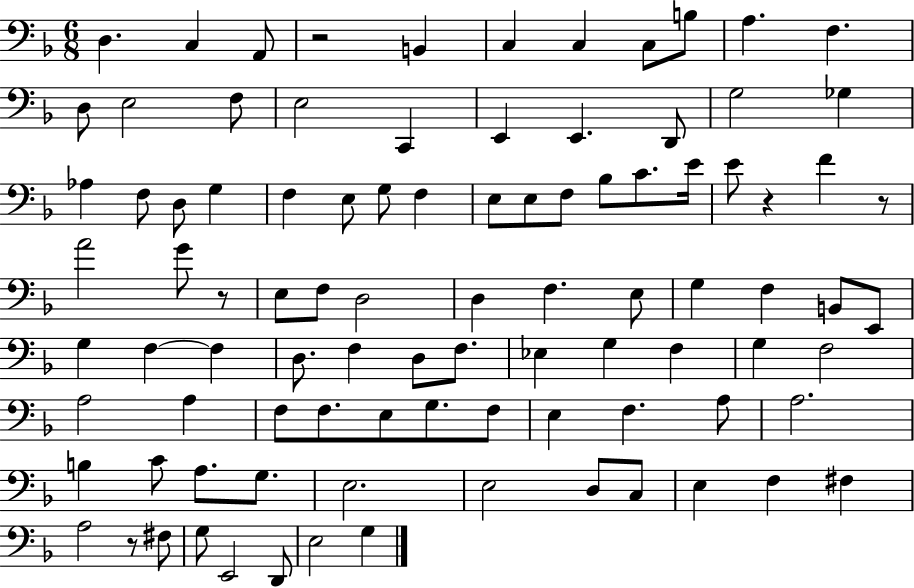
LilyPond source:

{
  \clef bass
  \numericTimeSignature
  \time 6/8
  \key f \major
  d4. c4 a,8 | r2 b,4 | c4 c4 c8 b8 | a4. f4. | \break d8 e2 f8 | e2 c,4 | e,4 e,4. d,8 | g2 ges4 | \break aes4 f8 d8 g4 | f4 e8 g8 f4 | e8 e8 f8 bes8 c'8. e'16 | e'8 r4 f'4 r8 | \break a'2 g'8 r8 | e8 f8 d2 | d4 f4. e8 | g4 f4 b,8 e,8 | \break g4 f4~ f4 | d8. f4 d8 f8. | ees4 g4 f4 | g4 f2 | \break a2 a4 | f8 f8. e8 g8. f8 | e4 f4. a8 | a2. | \break b4 c'8 a8. g8. | e2. | e2 d8 c8 | e4 f4 fis4 | \break a2 r8 fis8 | g8 e,2 d,8 | e2 g4 | \bar "|."
}